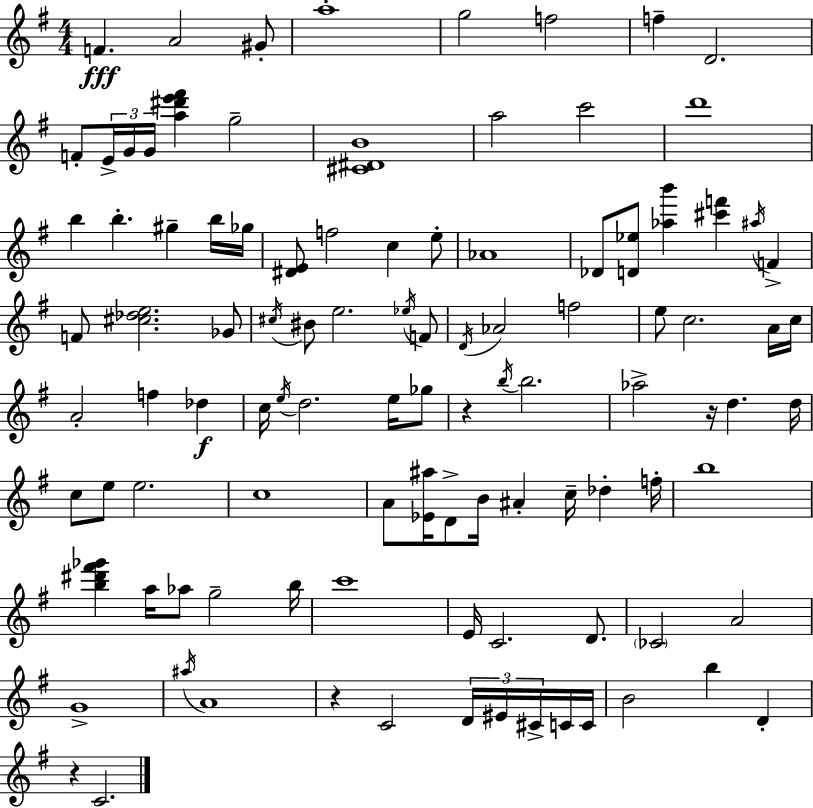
F4/q. A4/h G#4/e A5/w G5/h F5/h F5/q D4/h. F4/e 3(E4/s G4/s G4/s) [A5,D#6,E6,F#6]/q G5/h [C#4,D#4,B4]/w A5/h C6/h D6/w B5/q B5/q. G#5/q B5/s Gb5/s [D#4,E4]/e F5/h C5/q E5/e Ab4/w Db4/e [D4,Eb5]/e [Ab5,B6]/q [C#6,F6]/q {A#5/s} F4/q F4/e [C#5,Db5,E5]/h. Gb4/e {C#5/s} B#4/e E5/h. {Eb5/s} F4/e {D4/s} Ab4/h F5/h E5/e C5/h. A4/s C5/s A4/h F5/q Db5/q C5/s {E5/s} D5/h. E5/s Gb5/e R/q {B5/s} B5/h. Ab5/h R/s D5/q. D5/s C5/e E5/e E5/h. C5/w A4/e [Eb4,A#5]/s D4/e B4/s A#4/q C5/s Db5/q F5/s B5/w [B5,D#6,F#6,Gb6]/q A5/s Ab5/e G5/h B5/s C6/w E4/s C4/h. D4/e. Cb4/h A4/h G4/w {A#5/s} A4/w R/q C4/h 3(D4/s E#4/s C#4/s) C4/s C4/s B4/h B5/q D4/q R/q C4/h.